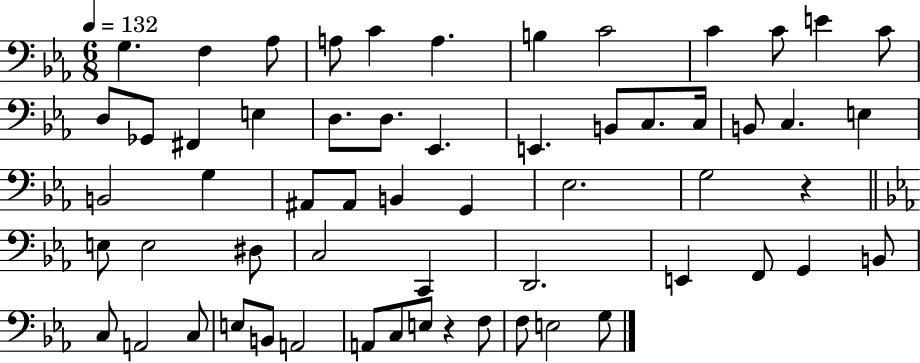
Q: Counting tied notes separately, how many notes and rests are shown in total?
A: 59